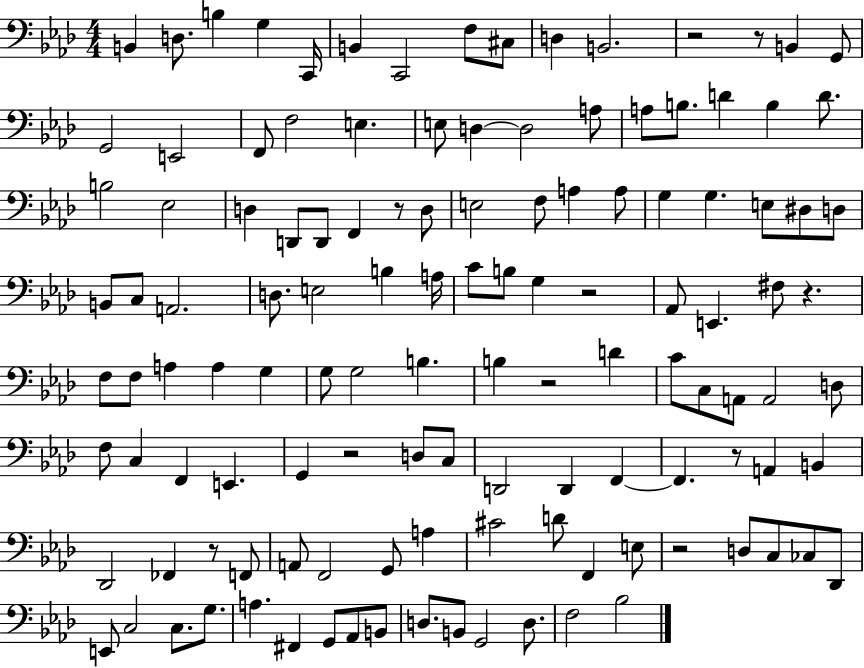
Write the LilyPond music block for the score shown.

{
  \clef bass
  \numericTimeSignature
  \time 4/4
  \key aes \major
  b,4 d8. b4 g4 c,16 | b,4 c,2 f8 cis8 | d4 b,2. | r2 r8 b,4 g,8 | \break g,2 e,2 | f,8 f2 e4. | e8 d4~ d2 a8 | a8 b8. d'4 b4 d'8. | \break b2 ees2 | d4 d,8 d,8 f,4 r8 d8 | e2 f8 a4 a8 | g4 g4. e8 dis8 d8 | \break b,8 c8 a,2. | d8. e2 b4 a16 | c'8 b8 g4 r2 | aes,8 e,4. fis8 r4. | \break f8 f8 a4 a4 g4 | g8 g2 b4. | b4 r2 d'4 | c'8 c8 a,8 a,2 d8 | \break f8 c4 f,4 e,4. | g,4 r2 d8 c8 | d,2 d,4 f,4~ | f,4. r8 a,4 b,4 | \break des,2 fes,4 r8 f,8 | a,8 f,2 g,8 a4 | cis'2 d'8 f,4 e8 | r2 d8 c8 ces8 des,8 | \break e,8 c2 c8. g8. | a4. fis,4 g,8 aes,8 b,8 | d8. b,8 g,2 d8. | f2 bes2 | \break \bar "|."
}